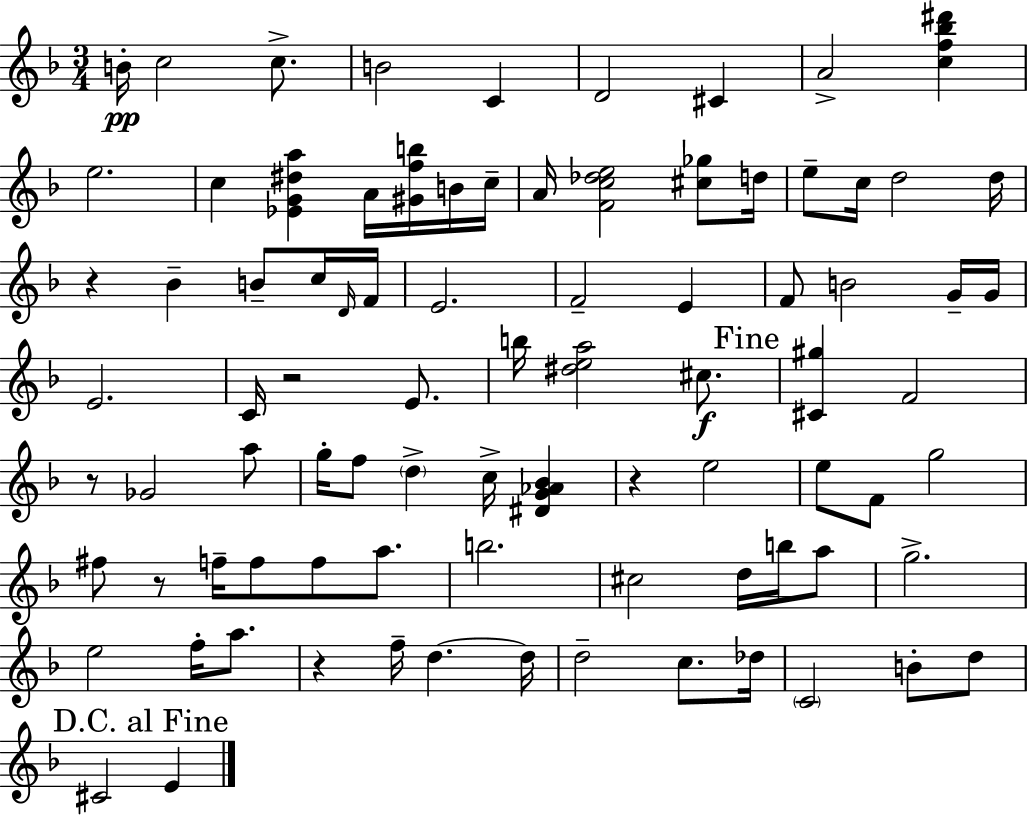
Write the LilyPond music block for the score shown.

{
  \clef treble
  \numericTimeSignature
  \time 3/4
  \key d \minor
  b'16-.\pp c''2 c''8.-> | b'2 c'4 | d'2 cis'4 | a'2-> <c'' f'' bes'' dis'''>4 | \break e''2. | c''4 <ees' g' dis'' a''>4 a'16 <gis' f'' b''>16 b'16 c''16-- | a'16 <f' c'' des'' e''>2 <cis'' ges''>8 d''16 | e''8-- c''16 d''2 d''16 | \break r4 bes'4-- b'8-- c''16 \grace { d'16 } f'16 | e'2. | f'2-- e'4 | f'8 b'2 g'16-- g'16 | \break e'2. | c'16 r2 e'8. | b''16 <dis'' e'' a''>2 cis''8.\f | \once \override Score.RehearsalMark.break-visibility = #begin-of-line-invisible \once \override Score.RehearsalMark.self-alignment-X = #RIGHT \mark "Fine" <cis' gis''>4 f'2 | \break r8 ges'2 a''8 | g''16-. f''8 \parenthesize d''4-> c''16-> <dis' g' aes' bes'>4 | r4 e''2 | e''8 f'8 g''2 | \break fis''8 r8 f''16-- f''8 f''8 a''8. | b''2. | cis''2 d''16 b''16 a''8 | g''2.-> | \break e''2 f''16-. a''8. | r4 f''16-- d''4.~ d''16 | d''2-- c''8. des''16 | \parenthesize c'2 b'8-. d''8 | \break cis'2 e'4 | \once \override Score.RehearsalMark.break-visibility = #begin-of-line-invisible \once \override Score.RehearsalMark.self-alignment-X = #RIGHT \mark "D.C. al Fine" \bar "|."
}